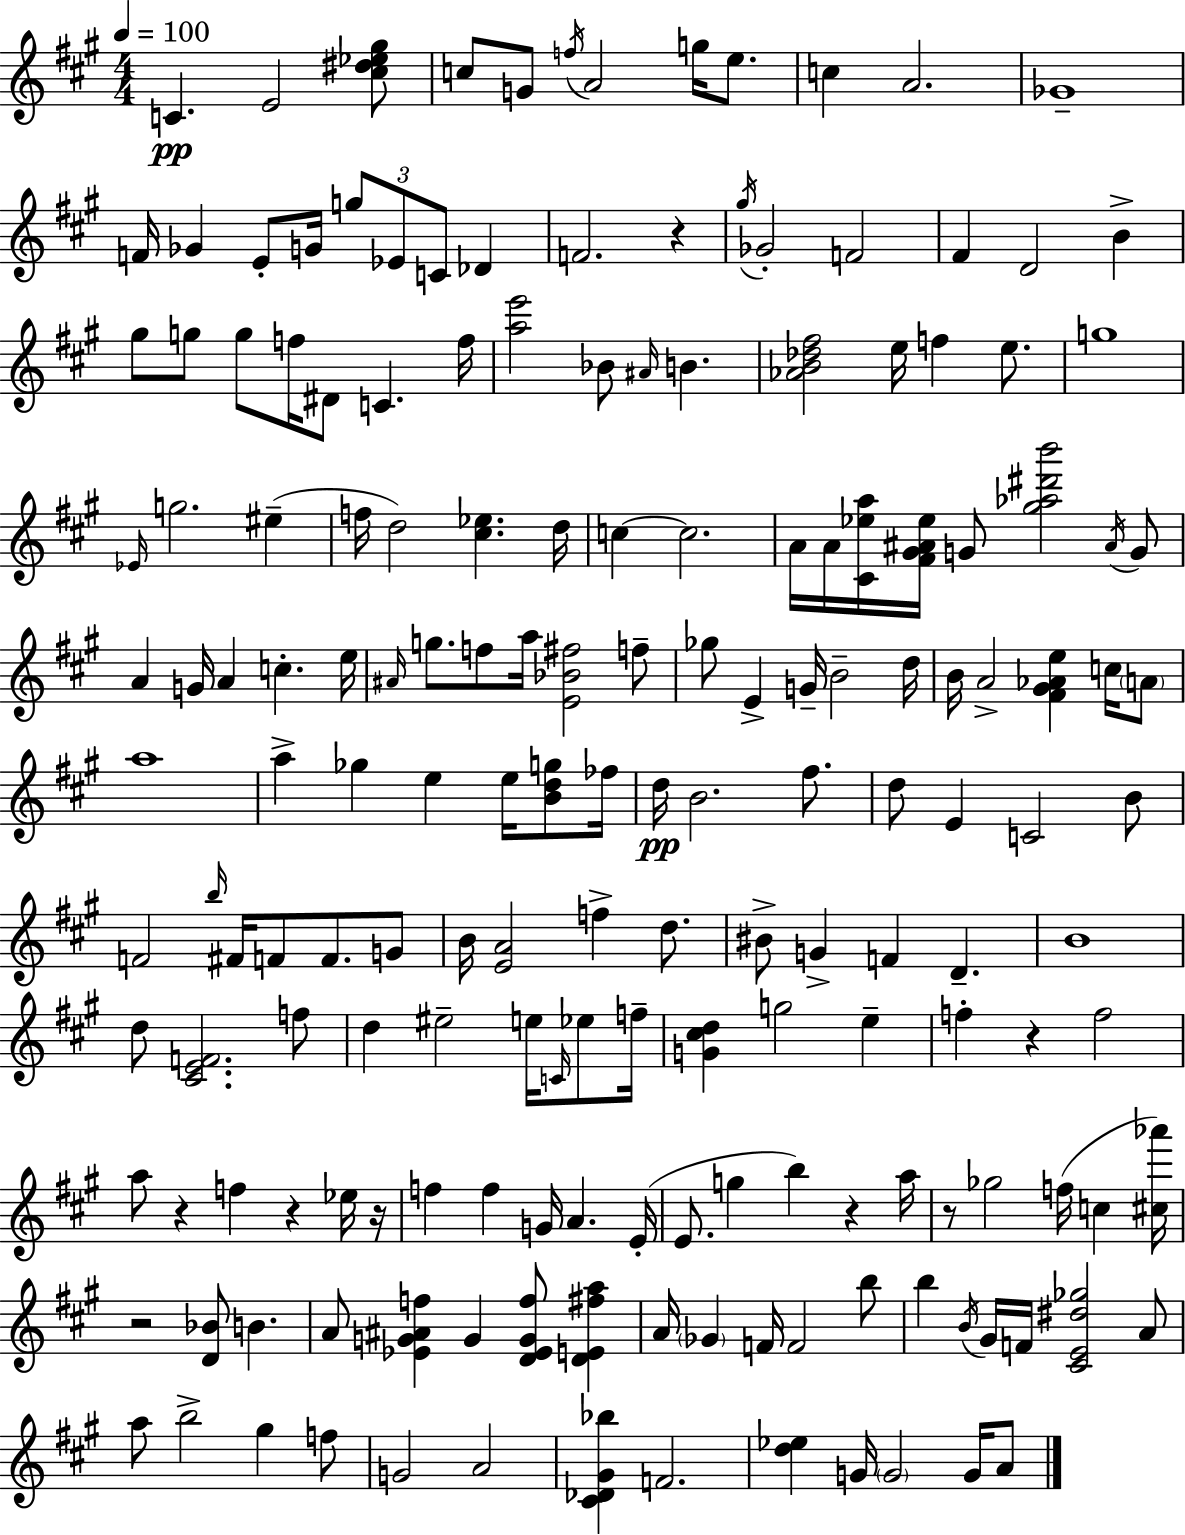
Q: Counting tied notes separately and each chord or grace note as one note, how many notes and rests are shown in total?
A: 179